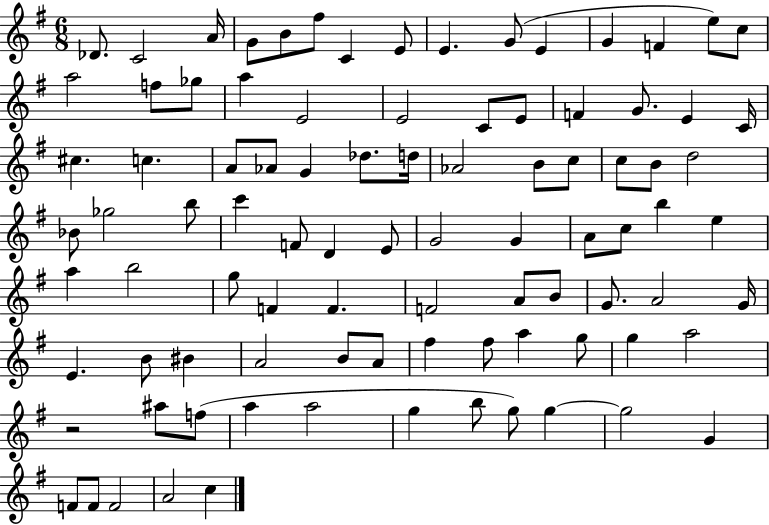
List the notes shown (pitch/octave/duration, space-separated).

Db4/e. C4/h A4/s G4/e B4/e F#5/e C4/q E4/e E4/q. G4/e E4/q G4/q F4/q E5/e C5/e A5/h F5/e Gb5/e A5/q E4/h E4/h C4/e E4/e F4/q G4/e. E4/q C4/s C#5/q. C5/q. A4/e Ab4/e G4/q Db5/e. D5/s Ab4/h B4/e C5/e C5/e B4/e D5/h Bb4/e Gb5/h B5/e C6/q F4/e D4/q E4/e G4/h G4/q A4/e C5/e B5/q E5/q A5/q B5/h G5/e F4/q F4/q. F4/h A4/e B4/e G4/e. A4/h G4/s E4/q. B4/e B#4/q A4/h B4/e A4/e F#5/q F#5/e A5/q G5/e G5/q A5/h R/h A#5/e F5/e A5/q A5/h G5/q B5/e G5/e G5/q G5/h G4/q F4/e F4/e F4/h A4/h C5/q